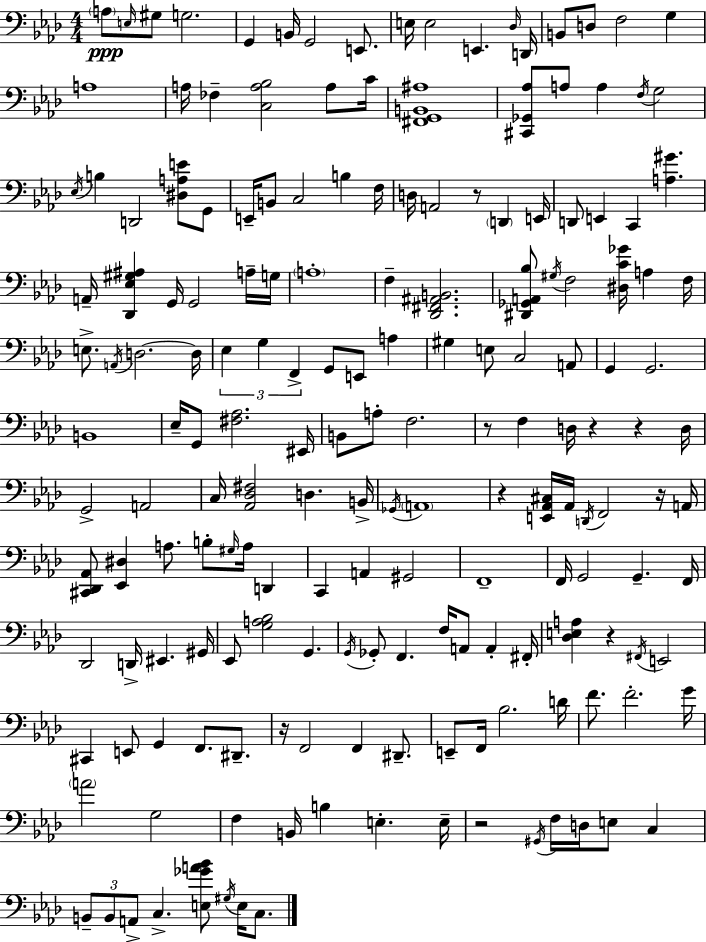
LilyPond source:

{
  \clef bass
  \numericTimeSignature
  \time 4/4
  \key f \minor
  \parenthesize a8\ppp \grace { e16 } gis8 g2. | g,4 b,16 g,2 e,8. | e16 e2 e,4. \grace { des16 } d,16 | b,8 d8 f2 g4 | \break a1 | a16 fes4-- <c a bes>2 a8 c'16 | <fis, g, b, ais>1 | <cis, ges, aes>8 a8 a4 \acciaccatura { f16 } g2 | \break \acciaccatura { ees16 } b4 d,2 <dis a e'>8 g,8 | e,16-- b,8 c2 b4 f16 | d16 a,2 r8 \parenthesize d,4 e,16 | d,8 e,4 c,4 <a gis'>4. | \break a,16-- <des, ees gis ais>4 g,16 g,2 a16-- g16 | \parenthesize a1-. | f4-- <des, fis, ais, b,>2. | <dis, ges, a, bes>8 \acciaccatura { gis16 } f2 <dis c' ges'>16 a4 f16 | \break e8.-> \acciaccatura { a,16 } d2.~ d16 | \tuplet 3/2 { ees4 g4 f,4-> } g,8 e,8 a4 | gis4 e8 c2 a,8 | g,4 g,2. | \break b,1 | ees16-- g,8 <fis aes>2. eis,16 | b,8 a8-. f2. | r8 f4 d16 r4 r4 d16 | \break g,2-> a,2 | c16 <aes, des fis>2 d4. b,16-> | \acciaccatura { ges,16 } \parenthesize a,1 | r4 <e, aes, cis>16 aes,16 \acciaccatura { d,16 } f,2 r16 a,16 | \break <cis, des, aes,>8 <ees, dis>4 a8. b8-. \grace { gis16 } a16 d,4 | c,4 a,4 gis,2 | f,1-- | f,16 g,2 g,4.-- f,16 | \break des,2 d,16-> eis,4. gis,16 | ees,8 <g a bes>2 g,4. | \acciaccatura { g,16 } ges,8-. f,4. f16 a,8 a,4-. fis,16-. | <des e a>4 r4 \acciaccatura { fis,16 } e,2 | \break cis,4 e,8 g,4 f,8. dis,8.-- | r16 f,2 f,4 dis,8.-- | e,8-- f,16 bes2. d'16 | f'8. f'2.-. g'16 | \break \parenthesize a'2 g2 | f4 b,16 b4 e4.-. e16-- | r2 \acciaccatura { gis,16 } f16 d16 e8 c4 | \tuplet 3/2 { b,8-- b,8 a,8-> } c4.-> <e ges' a' bes'>8 \acciaccatura { gis16 } e16 c8. | \break \bar "|."
}